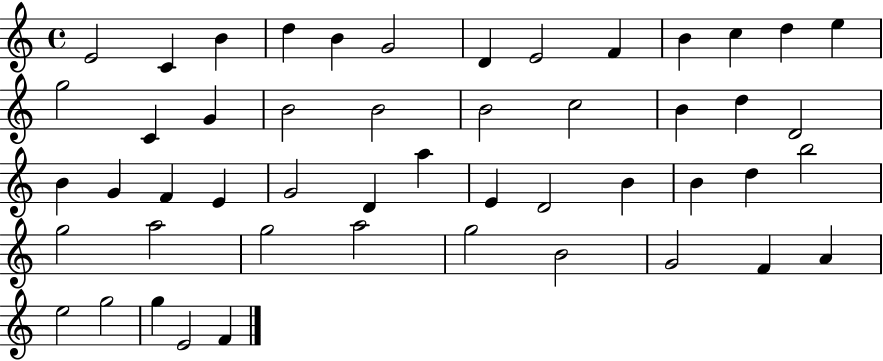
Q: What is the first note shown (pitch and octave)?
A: E4